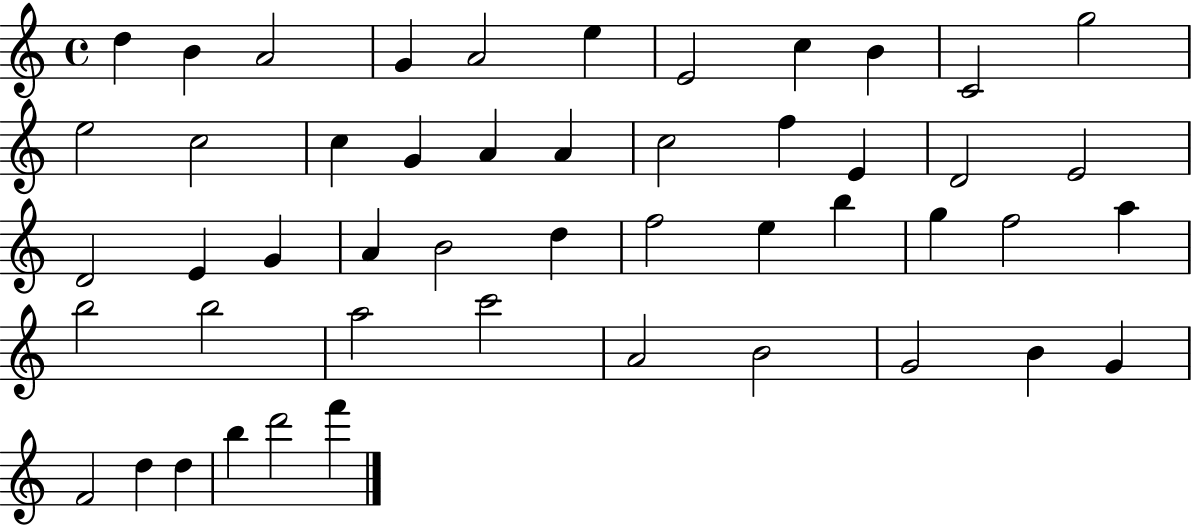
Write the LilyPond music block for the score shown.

{
  \clef treble
  \time 4/4
  \defaultTimeSignature
  \key c \major
  d''4 b'4 a'2 | g'4 a'2 e''4 | e'2 c''4 b'4 | c'2 g''2 | \break e''2 c''2 | c''4 g'4 a'4 a'4 | c''2 f''4 e'4 | d'2 e'2 | \break d'2 e'4 g'4 | a'4 b'2 d''4 | f''2 e''4 b''4 | g''4 f''2 a''4 | \break b''2 b''2 | a''2 c'''2 | a'2 b'2 | g'2 b'4 g'4 | \break f'2 d''4 d''4 | b''4 d'''2 f'''4 | \bar "|."
}